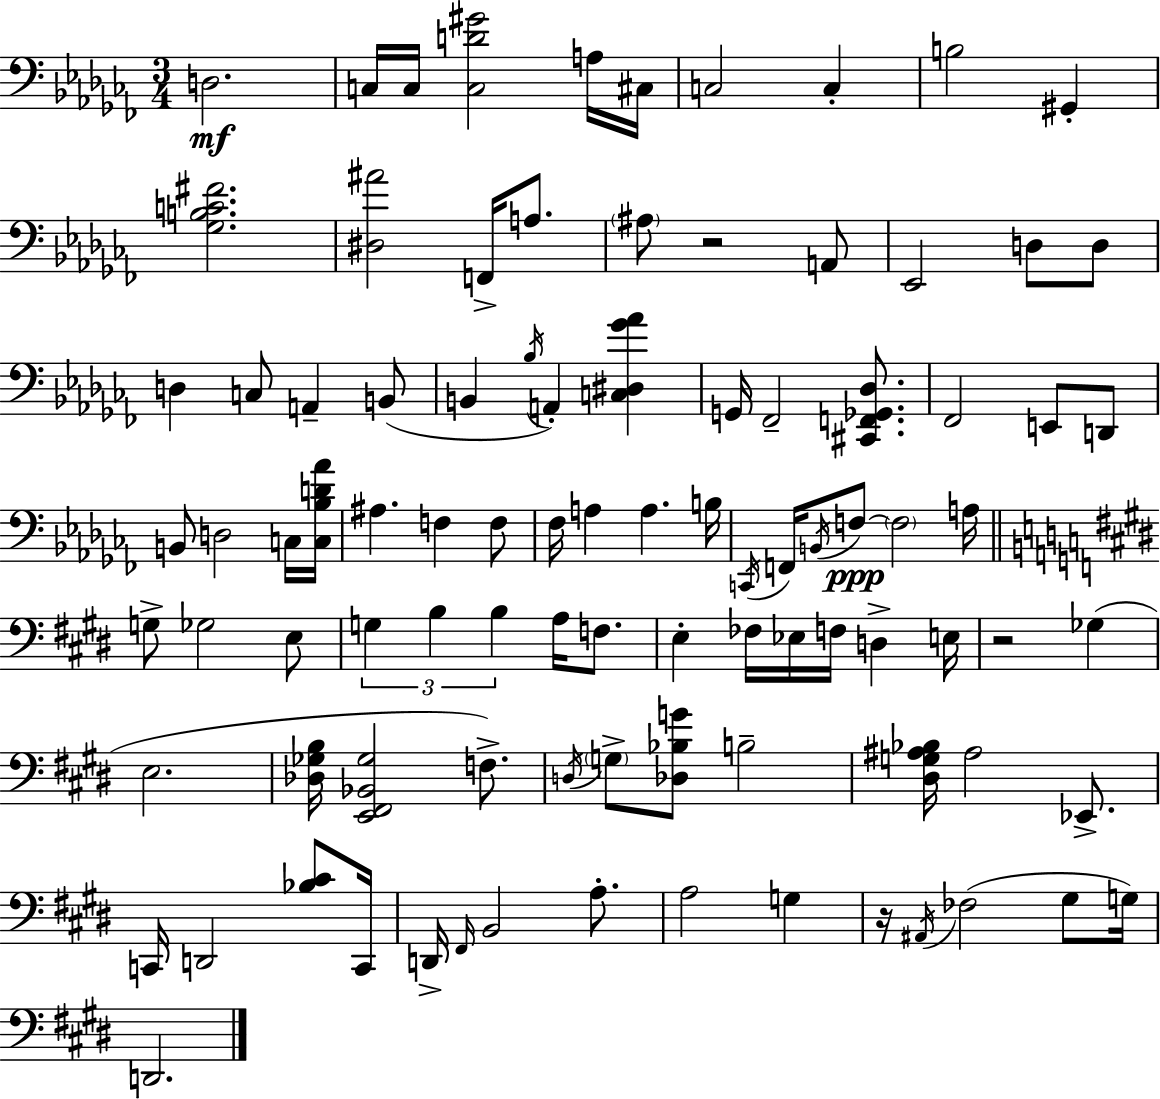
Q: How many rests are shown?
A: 3